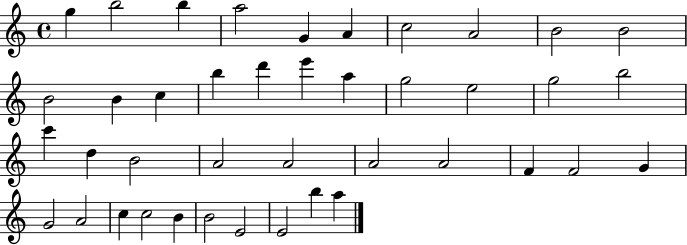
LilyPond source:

{
  \clef treble
  \time 4/4
  \defaultTimeSignature
  \key c \major
  g''4 b''2 b''4 | a''2 g'4 a'4 | c''2 a'2 | b'2 b'2 | \break b'2 b'4 c''4 | b''4 d'''4 e'''4 a''4 | g''2 e''2 | g''2 b''2 | \break c'''4 d''4 b'2 | a'2 a'2 | a'2 a'2 | f'4 f'2 g'4 | \break g'2 a'2 | c''4 c''2 b'4 | b'2 e'2 | e'2 b''4 a''4 | \break \bar "|."
}